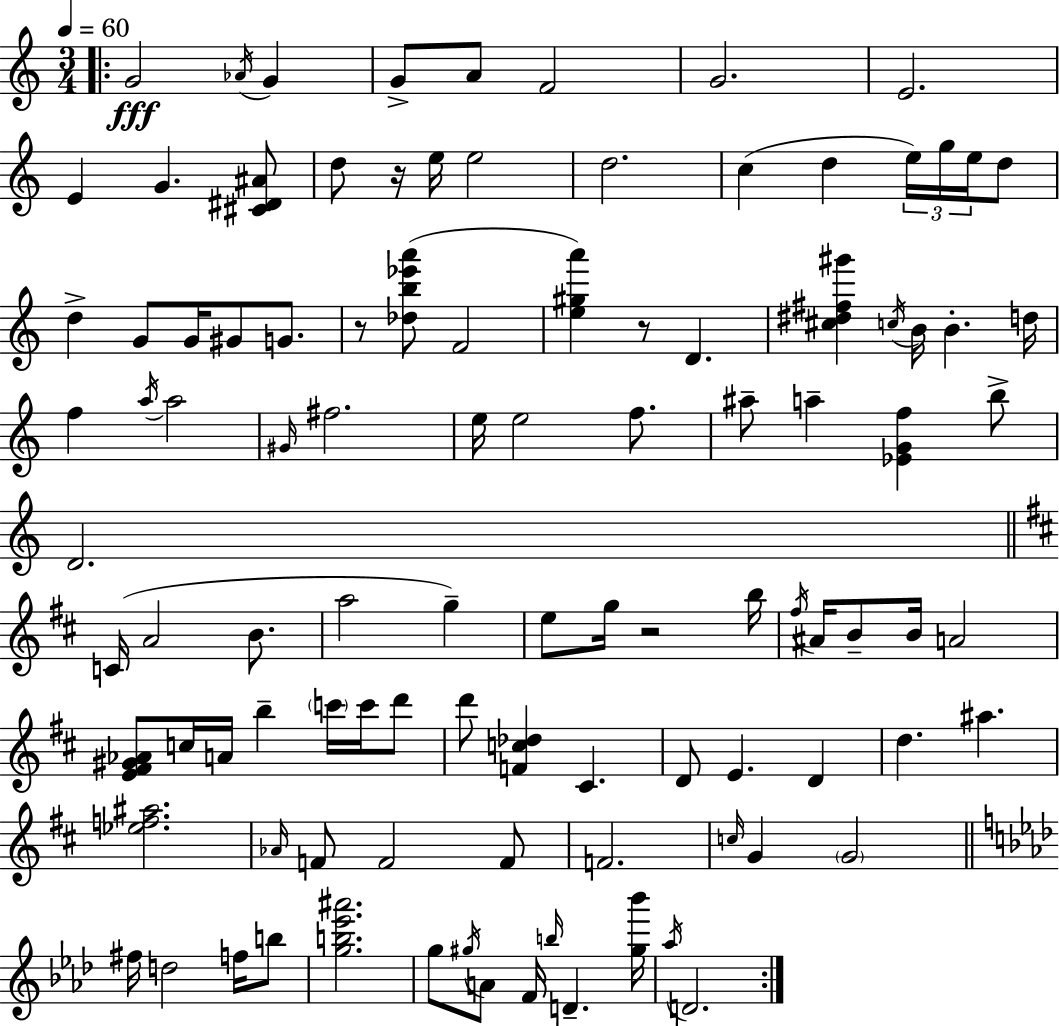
X:1
T:
M:3/4
L:1/8
Q:1/4=60
K:C
|: !fff!G4 {/_A/2} G2 | !accent!G A F4 | G6 | E6 |
E2 G3 [^C^D^A] | d z/2 e/2 e4 | d6 | (c2 d2 (3e/2) g/2 e/2 d |
!accent!d2 G G/2 ^G =G3/2 | z ([_db_e'a'] F4 | [e^ga']2) z D3 | [^c^d^f^g']2 {/=c/2} B/2 .B3 =d/2 |
f2 {/a/2} a4 | {^G/2} ^f6 | e/2 e4 f3/2 | !tenuto!^a !tenuto!=a2 [_EGf]2 !accent!b |
D6 ||
K:Bm
(=C/2 A4 B3/2 | a4 !tenuto!g2) | e g/2 z4 b/2 | {/f/2} ^A/2 !tenuto!B B/2 =A4 |
[EF^G_A] =c/2 =A/2 !tenuto!b2 =c'/2 =c'/2 d' | d' [=F=c_d]2 ^C3 | D E3 D2 | d3 ^a3 |
[_e=f^a]6 | {_A/2} =F =F4 =F | =F6 | {=c/2} G2 G4 ||
K:Fm
^f/2 =d4 =f/2 =b | [g=be'^a']6 | g {/^g/2} =A F/2 {=b/2} !tenuto!=D3 [^g_b']/2 | {/a/2} =D6 :|